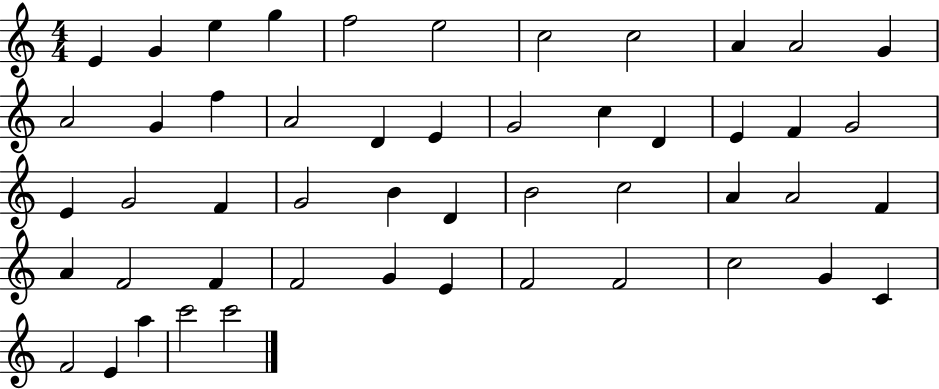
{
  \clef treble
  \numericTimeSignature
  \time 4/4
  \key c \major
  e'4 g'4 e''4 g''4 | f''2 e''2 | c''2 c''2 | a'4 a'2 g'4 | \break a'2 g'4 f''4 | a'2 d'4 e'4 | g'2 c''4 d'4 | e'4 f'4 g'2 | \break e'4 g'2 f'4 | g'2 b'4 d'4 | b'2 c''2 | a'4 a'2 f'4 | \break a'4 f'2 f'4 | f'2 g'4 e'4 | f'2 f'2 | c''2 g'4 c'4 | \break f'2 e'4 a''4 | c'''2 c'''2 | \bar "|."
}